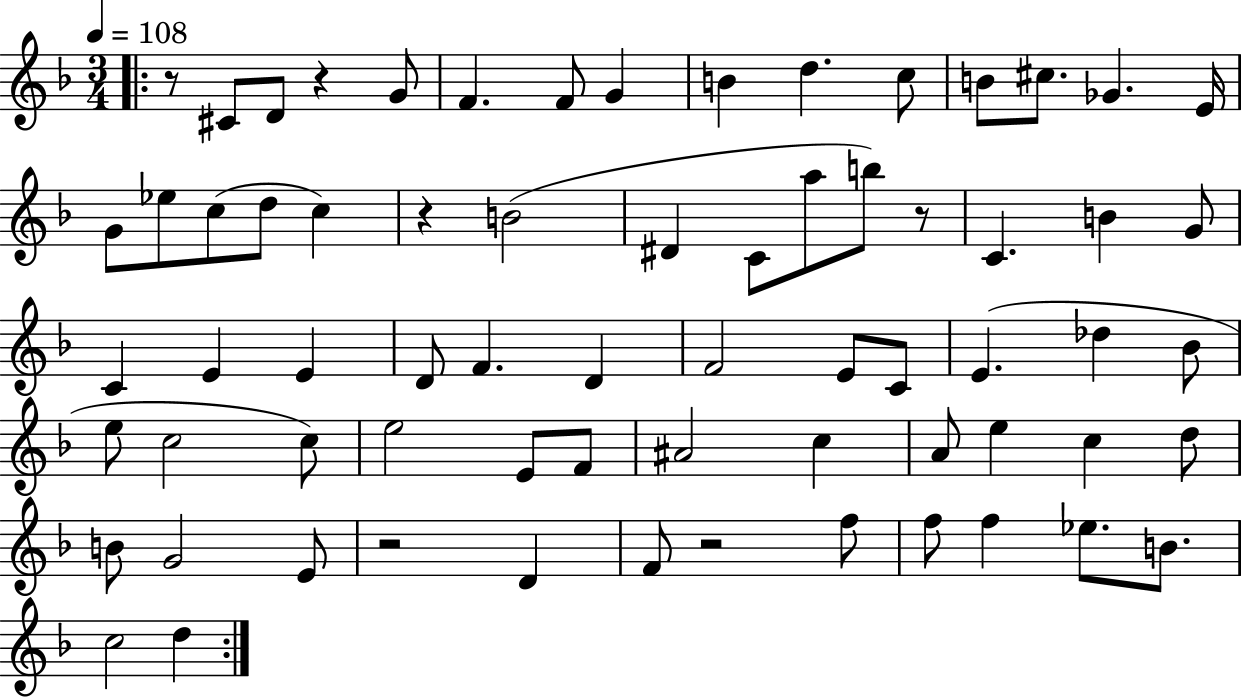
{
  \clef treble
  \numericTimeSignature
  \time 3/4
  \key f \major
  \tempo 4 = 108
  \repeat volta 2 { \bar ".|:" r8 cis'8 d'8 r4 g'8 | f'4. f'8 g'4 | b'4 d''4. c''8 | b'8 cis''8. ges'4. e'16 | \break g'8 ees''8 c''8( d''8 c''4) | r4 b'2( | dis'4 c'8 a''8 b''8) r8 | c'4. b'4 g'8 | \break c'4 e'4 e'4 | d'8 f'4. d'4 | f'2 e'8 c'8 | e'4.( des''4 bes'8 | \break e''8 c''2 c''8) | e''2 e'8 f'8 | ais'2 c''4 | a'8 e''4 c''4 d''8 | \break b'8 g'2 e'8 | r2 d'4 | f'8 r2 f''8 | f''8 f''4 ees''8. b'8. | \break c''2 d''4 | }
}